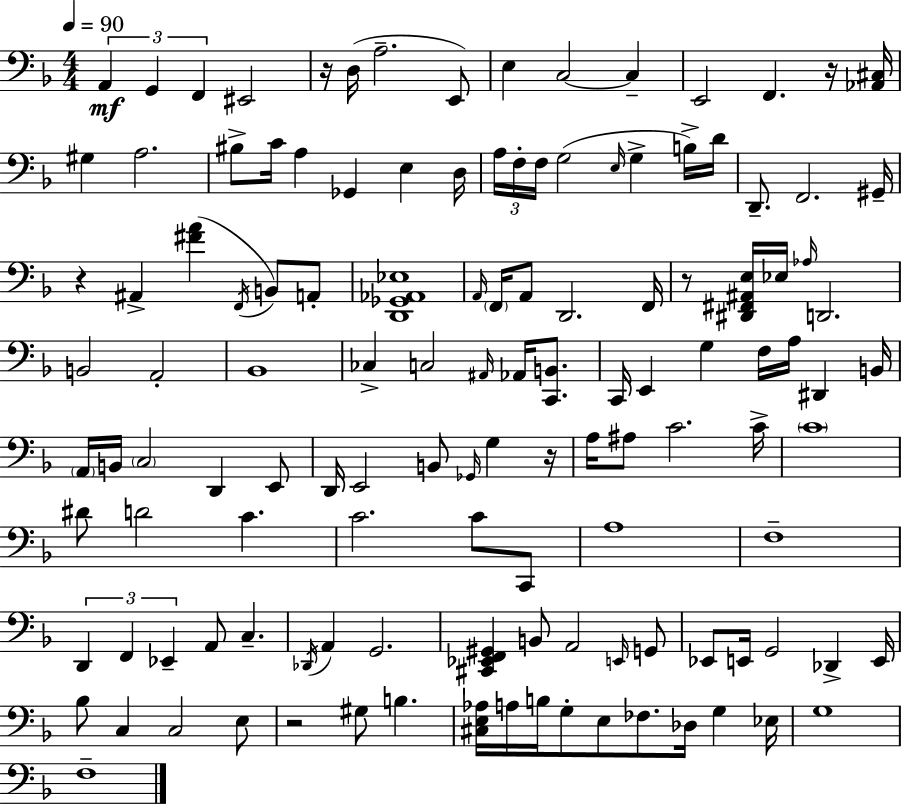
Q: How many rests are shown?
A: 6